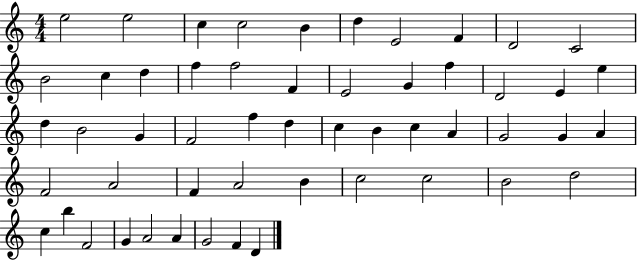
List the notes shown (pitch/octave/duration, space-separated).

E5/h E5/h C5/q C5/h B4/q D5/q E4/h F4/q D4/h C4/h B4/h C5/q D5/q F5/q F5/h F4/q E4/h G4/q F5/q D4/h E4/q E5/q D5/q B4/h G4/q F4/h F5/q D5/q C5/q B4/q C5/q A4/q G4/h G4/q A4/q F4/h A4/h F4/q A4/h B4/q C5/h C5/h B4/h D5/h C5/q B5/q F4/h G4/q A4/h A4/q G4/h F4/q D4/q